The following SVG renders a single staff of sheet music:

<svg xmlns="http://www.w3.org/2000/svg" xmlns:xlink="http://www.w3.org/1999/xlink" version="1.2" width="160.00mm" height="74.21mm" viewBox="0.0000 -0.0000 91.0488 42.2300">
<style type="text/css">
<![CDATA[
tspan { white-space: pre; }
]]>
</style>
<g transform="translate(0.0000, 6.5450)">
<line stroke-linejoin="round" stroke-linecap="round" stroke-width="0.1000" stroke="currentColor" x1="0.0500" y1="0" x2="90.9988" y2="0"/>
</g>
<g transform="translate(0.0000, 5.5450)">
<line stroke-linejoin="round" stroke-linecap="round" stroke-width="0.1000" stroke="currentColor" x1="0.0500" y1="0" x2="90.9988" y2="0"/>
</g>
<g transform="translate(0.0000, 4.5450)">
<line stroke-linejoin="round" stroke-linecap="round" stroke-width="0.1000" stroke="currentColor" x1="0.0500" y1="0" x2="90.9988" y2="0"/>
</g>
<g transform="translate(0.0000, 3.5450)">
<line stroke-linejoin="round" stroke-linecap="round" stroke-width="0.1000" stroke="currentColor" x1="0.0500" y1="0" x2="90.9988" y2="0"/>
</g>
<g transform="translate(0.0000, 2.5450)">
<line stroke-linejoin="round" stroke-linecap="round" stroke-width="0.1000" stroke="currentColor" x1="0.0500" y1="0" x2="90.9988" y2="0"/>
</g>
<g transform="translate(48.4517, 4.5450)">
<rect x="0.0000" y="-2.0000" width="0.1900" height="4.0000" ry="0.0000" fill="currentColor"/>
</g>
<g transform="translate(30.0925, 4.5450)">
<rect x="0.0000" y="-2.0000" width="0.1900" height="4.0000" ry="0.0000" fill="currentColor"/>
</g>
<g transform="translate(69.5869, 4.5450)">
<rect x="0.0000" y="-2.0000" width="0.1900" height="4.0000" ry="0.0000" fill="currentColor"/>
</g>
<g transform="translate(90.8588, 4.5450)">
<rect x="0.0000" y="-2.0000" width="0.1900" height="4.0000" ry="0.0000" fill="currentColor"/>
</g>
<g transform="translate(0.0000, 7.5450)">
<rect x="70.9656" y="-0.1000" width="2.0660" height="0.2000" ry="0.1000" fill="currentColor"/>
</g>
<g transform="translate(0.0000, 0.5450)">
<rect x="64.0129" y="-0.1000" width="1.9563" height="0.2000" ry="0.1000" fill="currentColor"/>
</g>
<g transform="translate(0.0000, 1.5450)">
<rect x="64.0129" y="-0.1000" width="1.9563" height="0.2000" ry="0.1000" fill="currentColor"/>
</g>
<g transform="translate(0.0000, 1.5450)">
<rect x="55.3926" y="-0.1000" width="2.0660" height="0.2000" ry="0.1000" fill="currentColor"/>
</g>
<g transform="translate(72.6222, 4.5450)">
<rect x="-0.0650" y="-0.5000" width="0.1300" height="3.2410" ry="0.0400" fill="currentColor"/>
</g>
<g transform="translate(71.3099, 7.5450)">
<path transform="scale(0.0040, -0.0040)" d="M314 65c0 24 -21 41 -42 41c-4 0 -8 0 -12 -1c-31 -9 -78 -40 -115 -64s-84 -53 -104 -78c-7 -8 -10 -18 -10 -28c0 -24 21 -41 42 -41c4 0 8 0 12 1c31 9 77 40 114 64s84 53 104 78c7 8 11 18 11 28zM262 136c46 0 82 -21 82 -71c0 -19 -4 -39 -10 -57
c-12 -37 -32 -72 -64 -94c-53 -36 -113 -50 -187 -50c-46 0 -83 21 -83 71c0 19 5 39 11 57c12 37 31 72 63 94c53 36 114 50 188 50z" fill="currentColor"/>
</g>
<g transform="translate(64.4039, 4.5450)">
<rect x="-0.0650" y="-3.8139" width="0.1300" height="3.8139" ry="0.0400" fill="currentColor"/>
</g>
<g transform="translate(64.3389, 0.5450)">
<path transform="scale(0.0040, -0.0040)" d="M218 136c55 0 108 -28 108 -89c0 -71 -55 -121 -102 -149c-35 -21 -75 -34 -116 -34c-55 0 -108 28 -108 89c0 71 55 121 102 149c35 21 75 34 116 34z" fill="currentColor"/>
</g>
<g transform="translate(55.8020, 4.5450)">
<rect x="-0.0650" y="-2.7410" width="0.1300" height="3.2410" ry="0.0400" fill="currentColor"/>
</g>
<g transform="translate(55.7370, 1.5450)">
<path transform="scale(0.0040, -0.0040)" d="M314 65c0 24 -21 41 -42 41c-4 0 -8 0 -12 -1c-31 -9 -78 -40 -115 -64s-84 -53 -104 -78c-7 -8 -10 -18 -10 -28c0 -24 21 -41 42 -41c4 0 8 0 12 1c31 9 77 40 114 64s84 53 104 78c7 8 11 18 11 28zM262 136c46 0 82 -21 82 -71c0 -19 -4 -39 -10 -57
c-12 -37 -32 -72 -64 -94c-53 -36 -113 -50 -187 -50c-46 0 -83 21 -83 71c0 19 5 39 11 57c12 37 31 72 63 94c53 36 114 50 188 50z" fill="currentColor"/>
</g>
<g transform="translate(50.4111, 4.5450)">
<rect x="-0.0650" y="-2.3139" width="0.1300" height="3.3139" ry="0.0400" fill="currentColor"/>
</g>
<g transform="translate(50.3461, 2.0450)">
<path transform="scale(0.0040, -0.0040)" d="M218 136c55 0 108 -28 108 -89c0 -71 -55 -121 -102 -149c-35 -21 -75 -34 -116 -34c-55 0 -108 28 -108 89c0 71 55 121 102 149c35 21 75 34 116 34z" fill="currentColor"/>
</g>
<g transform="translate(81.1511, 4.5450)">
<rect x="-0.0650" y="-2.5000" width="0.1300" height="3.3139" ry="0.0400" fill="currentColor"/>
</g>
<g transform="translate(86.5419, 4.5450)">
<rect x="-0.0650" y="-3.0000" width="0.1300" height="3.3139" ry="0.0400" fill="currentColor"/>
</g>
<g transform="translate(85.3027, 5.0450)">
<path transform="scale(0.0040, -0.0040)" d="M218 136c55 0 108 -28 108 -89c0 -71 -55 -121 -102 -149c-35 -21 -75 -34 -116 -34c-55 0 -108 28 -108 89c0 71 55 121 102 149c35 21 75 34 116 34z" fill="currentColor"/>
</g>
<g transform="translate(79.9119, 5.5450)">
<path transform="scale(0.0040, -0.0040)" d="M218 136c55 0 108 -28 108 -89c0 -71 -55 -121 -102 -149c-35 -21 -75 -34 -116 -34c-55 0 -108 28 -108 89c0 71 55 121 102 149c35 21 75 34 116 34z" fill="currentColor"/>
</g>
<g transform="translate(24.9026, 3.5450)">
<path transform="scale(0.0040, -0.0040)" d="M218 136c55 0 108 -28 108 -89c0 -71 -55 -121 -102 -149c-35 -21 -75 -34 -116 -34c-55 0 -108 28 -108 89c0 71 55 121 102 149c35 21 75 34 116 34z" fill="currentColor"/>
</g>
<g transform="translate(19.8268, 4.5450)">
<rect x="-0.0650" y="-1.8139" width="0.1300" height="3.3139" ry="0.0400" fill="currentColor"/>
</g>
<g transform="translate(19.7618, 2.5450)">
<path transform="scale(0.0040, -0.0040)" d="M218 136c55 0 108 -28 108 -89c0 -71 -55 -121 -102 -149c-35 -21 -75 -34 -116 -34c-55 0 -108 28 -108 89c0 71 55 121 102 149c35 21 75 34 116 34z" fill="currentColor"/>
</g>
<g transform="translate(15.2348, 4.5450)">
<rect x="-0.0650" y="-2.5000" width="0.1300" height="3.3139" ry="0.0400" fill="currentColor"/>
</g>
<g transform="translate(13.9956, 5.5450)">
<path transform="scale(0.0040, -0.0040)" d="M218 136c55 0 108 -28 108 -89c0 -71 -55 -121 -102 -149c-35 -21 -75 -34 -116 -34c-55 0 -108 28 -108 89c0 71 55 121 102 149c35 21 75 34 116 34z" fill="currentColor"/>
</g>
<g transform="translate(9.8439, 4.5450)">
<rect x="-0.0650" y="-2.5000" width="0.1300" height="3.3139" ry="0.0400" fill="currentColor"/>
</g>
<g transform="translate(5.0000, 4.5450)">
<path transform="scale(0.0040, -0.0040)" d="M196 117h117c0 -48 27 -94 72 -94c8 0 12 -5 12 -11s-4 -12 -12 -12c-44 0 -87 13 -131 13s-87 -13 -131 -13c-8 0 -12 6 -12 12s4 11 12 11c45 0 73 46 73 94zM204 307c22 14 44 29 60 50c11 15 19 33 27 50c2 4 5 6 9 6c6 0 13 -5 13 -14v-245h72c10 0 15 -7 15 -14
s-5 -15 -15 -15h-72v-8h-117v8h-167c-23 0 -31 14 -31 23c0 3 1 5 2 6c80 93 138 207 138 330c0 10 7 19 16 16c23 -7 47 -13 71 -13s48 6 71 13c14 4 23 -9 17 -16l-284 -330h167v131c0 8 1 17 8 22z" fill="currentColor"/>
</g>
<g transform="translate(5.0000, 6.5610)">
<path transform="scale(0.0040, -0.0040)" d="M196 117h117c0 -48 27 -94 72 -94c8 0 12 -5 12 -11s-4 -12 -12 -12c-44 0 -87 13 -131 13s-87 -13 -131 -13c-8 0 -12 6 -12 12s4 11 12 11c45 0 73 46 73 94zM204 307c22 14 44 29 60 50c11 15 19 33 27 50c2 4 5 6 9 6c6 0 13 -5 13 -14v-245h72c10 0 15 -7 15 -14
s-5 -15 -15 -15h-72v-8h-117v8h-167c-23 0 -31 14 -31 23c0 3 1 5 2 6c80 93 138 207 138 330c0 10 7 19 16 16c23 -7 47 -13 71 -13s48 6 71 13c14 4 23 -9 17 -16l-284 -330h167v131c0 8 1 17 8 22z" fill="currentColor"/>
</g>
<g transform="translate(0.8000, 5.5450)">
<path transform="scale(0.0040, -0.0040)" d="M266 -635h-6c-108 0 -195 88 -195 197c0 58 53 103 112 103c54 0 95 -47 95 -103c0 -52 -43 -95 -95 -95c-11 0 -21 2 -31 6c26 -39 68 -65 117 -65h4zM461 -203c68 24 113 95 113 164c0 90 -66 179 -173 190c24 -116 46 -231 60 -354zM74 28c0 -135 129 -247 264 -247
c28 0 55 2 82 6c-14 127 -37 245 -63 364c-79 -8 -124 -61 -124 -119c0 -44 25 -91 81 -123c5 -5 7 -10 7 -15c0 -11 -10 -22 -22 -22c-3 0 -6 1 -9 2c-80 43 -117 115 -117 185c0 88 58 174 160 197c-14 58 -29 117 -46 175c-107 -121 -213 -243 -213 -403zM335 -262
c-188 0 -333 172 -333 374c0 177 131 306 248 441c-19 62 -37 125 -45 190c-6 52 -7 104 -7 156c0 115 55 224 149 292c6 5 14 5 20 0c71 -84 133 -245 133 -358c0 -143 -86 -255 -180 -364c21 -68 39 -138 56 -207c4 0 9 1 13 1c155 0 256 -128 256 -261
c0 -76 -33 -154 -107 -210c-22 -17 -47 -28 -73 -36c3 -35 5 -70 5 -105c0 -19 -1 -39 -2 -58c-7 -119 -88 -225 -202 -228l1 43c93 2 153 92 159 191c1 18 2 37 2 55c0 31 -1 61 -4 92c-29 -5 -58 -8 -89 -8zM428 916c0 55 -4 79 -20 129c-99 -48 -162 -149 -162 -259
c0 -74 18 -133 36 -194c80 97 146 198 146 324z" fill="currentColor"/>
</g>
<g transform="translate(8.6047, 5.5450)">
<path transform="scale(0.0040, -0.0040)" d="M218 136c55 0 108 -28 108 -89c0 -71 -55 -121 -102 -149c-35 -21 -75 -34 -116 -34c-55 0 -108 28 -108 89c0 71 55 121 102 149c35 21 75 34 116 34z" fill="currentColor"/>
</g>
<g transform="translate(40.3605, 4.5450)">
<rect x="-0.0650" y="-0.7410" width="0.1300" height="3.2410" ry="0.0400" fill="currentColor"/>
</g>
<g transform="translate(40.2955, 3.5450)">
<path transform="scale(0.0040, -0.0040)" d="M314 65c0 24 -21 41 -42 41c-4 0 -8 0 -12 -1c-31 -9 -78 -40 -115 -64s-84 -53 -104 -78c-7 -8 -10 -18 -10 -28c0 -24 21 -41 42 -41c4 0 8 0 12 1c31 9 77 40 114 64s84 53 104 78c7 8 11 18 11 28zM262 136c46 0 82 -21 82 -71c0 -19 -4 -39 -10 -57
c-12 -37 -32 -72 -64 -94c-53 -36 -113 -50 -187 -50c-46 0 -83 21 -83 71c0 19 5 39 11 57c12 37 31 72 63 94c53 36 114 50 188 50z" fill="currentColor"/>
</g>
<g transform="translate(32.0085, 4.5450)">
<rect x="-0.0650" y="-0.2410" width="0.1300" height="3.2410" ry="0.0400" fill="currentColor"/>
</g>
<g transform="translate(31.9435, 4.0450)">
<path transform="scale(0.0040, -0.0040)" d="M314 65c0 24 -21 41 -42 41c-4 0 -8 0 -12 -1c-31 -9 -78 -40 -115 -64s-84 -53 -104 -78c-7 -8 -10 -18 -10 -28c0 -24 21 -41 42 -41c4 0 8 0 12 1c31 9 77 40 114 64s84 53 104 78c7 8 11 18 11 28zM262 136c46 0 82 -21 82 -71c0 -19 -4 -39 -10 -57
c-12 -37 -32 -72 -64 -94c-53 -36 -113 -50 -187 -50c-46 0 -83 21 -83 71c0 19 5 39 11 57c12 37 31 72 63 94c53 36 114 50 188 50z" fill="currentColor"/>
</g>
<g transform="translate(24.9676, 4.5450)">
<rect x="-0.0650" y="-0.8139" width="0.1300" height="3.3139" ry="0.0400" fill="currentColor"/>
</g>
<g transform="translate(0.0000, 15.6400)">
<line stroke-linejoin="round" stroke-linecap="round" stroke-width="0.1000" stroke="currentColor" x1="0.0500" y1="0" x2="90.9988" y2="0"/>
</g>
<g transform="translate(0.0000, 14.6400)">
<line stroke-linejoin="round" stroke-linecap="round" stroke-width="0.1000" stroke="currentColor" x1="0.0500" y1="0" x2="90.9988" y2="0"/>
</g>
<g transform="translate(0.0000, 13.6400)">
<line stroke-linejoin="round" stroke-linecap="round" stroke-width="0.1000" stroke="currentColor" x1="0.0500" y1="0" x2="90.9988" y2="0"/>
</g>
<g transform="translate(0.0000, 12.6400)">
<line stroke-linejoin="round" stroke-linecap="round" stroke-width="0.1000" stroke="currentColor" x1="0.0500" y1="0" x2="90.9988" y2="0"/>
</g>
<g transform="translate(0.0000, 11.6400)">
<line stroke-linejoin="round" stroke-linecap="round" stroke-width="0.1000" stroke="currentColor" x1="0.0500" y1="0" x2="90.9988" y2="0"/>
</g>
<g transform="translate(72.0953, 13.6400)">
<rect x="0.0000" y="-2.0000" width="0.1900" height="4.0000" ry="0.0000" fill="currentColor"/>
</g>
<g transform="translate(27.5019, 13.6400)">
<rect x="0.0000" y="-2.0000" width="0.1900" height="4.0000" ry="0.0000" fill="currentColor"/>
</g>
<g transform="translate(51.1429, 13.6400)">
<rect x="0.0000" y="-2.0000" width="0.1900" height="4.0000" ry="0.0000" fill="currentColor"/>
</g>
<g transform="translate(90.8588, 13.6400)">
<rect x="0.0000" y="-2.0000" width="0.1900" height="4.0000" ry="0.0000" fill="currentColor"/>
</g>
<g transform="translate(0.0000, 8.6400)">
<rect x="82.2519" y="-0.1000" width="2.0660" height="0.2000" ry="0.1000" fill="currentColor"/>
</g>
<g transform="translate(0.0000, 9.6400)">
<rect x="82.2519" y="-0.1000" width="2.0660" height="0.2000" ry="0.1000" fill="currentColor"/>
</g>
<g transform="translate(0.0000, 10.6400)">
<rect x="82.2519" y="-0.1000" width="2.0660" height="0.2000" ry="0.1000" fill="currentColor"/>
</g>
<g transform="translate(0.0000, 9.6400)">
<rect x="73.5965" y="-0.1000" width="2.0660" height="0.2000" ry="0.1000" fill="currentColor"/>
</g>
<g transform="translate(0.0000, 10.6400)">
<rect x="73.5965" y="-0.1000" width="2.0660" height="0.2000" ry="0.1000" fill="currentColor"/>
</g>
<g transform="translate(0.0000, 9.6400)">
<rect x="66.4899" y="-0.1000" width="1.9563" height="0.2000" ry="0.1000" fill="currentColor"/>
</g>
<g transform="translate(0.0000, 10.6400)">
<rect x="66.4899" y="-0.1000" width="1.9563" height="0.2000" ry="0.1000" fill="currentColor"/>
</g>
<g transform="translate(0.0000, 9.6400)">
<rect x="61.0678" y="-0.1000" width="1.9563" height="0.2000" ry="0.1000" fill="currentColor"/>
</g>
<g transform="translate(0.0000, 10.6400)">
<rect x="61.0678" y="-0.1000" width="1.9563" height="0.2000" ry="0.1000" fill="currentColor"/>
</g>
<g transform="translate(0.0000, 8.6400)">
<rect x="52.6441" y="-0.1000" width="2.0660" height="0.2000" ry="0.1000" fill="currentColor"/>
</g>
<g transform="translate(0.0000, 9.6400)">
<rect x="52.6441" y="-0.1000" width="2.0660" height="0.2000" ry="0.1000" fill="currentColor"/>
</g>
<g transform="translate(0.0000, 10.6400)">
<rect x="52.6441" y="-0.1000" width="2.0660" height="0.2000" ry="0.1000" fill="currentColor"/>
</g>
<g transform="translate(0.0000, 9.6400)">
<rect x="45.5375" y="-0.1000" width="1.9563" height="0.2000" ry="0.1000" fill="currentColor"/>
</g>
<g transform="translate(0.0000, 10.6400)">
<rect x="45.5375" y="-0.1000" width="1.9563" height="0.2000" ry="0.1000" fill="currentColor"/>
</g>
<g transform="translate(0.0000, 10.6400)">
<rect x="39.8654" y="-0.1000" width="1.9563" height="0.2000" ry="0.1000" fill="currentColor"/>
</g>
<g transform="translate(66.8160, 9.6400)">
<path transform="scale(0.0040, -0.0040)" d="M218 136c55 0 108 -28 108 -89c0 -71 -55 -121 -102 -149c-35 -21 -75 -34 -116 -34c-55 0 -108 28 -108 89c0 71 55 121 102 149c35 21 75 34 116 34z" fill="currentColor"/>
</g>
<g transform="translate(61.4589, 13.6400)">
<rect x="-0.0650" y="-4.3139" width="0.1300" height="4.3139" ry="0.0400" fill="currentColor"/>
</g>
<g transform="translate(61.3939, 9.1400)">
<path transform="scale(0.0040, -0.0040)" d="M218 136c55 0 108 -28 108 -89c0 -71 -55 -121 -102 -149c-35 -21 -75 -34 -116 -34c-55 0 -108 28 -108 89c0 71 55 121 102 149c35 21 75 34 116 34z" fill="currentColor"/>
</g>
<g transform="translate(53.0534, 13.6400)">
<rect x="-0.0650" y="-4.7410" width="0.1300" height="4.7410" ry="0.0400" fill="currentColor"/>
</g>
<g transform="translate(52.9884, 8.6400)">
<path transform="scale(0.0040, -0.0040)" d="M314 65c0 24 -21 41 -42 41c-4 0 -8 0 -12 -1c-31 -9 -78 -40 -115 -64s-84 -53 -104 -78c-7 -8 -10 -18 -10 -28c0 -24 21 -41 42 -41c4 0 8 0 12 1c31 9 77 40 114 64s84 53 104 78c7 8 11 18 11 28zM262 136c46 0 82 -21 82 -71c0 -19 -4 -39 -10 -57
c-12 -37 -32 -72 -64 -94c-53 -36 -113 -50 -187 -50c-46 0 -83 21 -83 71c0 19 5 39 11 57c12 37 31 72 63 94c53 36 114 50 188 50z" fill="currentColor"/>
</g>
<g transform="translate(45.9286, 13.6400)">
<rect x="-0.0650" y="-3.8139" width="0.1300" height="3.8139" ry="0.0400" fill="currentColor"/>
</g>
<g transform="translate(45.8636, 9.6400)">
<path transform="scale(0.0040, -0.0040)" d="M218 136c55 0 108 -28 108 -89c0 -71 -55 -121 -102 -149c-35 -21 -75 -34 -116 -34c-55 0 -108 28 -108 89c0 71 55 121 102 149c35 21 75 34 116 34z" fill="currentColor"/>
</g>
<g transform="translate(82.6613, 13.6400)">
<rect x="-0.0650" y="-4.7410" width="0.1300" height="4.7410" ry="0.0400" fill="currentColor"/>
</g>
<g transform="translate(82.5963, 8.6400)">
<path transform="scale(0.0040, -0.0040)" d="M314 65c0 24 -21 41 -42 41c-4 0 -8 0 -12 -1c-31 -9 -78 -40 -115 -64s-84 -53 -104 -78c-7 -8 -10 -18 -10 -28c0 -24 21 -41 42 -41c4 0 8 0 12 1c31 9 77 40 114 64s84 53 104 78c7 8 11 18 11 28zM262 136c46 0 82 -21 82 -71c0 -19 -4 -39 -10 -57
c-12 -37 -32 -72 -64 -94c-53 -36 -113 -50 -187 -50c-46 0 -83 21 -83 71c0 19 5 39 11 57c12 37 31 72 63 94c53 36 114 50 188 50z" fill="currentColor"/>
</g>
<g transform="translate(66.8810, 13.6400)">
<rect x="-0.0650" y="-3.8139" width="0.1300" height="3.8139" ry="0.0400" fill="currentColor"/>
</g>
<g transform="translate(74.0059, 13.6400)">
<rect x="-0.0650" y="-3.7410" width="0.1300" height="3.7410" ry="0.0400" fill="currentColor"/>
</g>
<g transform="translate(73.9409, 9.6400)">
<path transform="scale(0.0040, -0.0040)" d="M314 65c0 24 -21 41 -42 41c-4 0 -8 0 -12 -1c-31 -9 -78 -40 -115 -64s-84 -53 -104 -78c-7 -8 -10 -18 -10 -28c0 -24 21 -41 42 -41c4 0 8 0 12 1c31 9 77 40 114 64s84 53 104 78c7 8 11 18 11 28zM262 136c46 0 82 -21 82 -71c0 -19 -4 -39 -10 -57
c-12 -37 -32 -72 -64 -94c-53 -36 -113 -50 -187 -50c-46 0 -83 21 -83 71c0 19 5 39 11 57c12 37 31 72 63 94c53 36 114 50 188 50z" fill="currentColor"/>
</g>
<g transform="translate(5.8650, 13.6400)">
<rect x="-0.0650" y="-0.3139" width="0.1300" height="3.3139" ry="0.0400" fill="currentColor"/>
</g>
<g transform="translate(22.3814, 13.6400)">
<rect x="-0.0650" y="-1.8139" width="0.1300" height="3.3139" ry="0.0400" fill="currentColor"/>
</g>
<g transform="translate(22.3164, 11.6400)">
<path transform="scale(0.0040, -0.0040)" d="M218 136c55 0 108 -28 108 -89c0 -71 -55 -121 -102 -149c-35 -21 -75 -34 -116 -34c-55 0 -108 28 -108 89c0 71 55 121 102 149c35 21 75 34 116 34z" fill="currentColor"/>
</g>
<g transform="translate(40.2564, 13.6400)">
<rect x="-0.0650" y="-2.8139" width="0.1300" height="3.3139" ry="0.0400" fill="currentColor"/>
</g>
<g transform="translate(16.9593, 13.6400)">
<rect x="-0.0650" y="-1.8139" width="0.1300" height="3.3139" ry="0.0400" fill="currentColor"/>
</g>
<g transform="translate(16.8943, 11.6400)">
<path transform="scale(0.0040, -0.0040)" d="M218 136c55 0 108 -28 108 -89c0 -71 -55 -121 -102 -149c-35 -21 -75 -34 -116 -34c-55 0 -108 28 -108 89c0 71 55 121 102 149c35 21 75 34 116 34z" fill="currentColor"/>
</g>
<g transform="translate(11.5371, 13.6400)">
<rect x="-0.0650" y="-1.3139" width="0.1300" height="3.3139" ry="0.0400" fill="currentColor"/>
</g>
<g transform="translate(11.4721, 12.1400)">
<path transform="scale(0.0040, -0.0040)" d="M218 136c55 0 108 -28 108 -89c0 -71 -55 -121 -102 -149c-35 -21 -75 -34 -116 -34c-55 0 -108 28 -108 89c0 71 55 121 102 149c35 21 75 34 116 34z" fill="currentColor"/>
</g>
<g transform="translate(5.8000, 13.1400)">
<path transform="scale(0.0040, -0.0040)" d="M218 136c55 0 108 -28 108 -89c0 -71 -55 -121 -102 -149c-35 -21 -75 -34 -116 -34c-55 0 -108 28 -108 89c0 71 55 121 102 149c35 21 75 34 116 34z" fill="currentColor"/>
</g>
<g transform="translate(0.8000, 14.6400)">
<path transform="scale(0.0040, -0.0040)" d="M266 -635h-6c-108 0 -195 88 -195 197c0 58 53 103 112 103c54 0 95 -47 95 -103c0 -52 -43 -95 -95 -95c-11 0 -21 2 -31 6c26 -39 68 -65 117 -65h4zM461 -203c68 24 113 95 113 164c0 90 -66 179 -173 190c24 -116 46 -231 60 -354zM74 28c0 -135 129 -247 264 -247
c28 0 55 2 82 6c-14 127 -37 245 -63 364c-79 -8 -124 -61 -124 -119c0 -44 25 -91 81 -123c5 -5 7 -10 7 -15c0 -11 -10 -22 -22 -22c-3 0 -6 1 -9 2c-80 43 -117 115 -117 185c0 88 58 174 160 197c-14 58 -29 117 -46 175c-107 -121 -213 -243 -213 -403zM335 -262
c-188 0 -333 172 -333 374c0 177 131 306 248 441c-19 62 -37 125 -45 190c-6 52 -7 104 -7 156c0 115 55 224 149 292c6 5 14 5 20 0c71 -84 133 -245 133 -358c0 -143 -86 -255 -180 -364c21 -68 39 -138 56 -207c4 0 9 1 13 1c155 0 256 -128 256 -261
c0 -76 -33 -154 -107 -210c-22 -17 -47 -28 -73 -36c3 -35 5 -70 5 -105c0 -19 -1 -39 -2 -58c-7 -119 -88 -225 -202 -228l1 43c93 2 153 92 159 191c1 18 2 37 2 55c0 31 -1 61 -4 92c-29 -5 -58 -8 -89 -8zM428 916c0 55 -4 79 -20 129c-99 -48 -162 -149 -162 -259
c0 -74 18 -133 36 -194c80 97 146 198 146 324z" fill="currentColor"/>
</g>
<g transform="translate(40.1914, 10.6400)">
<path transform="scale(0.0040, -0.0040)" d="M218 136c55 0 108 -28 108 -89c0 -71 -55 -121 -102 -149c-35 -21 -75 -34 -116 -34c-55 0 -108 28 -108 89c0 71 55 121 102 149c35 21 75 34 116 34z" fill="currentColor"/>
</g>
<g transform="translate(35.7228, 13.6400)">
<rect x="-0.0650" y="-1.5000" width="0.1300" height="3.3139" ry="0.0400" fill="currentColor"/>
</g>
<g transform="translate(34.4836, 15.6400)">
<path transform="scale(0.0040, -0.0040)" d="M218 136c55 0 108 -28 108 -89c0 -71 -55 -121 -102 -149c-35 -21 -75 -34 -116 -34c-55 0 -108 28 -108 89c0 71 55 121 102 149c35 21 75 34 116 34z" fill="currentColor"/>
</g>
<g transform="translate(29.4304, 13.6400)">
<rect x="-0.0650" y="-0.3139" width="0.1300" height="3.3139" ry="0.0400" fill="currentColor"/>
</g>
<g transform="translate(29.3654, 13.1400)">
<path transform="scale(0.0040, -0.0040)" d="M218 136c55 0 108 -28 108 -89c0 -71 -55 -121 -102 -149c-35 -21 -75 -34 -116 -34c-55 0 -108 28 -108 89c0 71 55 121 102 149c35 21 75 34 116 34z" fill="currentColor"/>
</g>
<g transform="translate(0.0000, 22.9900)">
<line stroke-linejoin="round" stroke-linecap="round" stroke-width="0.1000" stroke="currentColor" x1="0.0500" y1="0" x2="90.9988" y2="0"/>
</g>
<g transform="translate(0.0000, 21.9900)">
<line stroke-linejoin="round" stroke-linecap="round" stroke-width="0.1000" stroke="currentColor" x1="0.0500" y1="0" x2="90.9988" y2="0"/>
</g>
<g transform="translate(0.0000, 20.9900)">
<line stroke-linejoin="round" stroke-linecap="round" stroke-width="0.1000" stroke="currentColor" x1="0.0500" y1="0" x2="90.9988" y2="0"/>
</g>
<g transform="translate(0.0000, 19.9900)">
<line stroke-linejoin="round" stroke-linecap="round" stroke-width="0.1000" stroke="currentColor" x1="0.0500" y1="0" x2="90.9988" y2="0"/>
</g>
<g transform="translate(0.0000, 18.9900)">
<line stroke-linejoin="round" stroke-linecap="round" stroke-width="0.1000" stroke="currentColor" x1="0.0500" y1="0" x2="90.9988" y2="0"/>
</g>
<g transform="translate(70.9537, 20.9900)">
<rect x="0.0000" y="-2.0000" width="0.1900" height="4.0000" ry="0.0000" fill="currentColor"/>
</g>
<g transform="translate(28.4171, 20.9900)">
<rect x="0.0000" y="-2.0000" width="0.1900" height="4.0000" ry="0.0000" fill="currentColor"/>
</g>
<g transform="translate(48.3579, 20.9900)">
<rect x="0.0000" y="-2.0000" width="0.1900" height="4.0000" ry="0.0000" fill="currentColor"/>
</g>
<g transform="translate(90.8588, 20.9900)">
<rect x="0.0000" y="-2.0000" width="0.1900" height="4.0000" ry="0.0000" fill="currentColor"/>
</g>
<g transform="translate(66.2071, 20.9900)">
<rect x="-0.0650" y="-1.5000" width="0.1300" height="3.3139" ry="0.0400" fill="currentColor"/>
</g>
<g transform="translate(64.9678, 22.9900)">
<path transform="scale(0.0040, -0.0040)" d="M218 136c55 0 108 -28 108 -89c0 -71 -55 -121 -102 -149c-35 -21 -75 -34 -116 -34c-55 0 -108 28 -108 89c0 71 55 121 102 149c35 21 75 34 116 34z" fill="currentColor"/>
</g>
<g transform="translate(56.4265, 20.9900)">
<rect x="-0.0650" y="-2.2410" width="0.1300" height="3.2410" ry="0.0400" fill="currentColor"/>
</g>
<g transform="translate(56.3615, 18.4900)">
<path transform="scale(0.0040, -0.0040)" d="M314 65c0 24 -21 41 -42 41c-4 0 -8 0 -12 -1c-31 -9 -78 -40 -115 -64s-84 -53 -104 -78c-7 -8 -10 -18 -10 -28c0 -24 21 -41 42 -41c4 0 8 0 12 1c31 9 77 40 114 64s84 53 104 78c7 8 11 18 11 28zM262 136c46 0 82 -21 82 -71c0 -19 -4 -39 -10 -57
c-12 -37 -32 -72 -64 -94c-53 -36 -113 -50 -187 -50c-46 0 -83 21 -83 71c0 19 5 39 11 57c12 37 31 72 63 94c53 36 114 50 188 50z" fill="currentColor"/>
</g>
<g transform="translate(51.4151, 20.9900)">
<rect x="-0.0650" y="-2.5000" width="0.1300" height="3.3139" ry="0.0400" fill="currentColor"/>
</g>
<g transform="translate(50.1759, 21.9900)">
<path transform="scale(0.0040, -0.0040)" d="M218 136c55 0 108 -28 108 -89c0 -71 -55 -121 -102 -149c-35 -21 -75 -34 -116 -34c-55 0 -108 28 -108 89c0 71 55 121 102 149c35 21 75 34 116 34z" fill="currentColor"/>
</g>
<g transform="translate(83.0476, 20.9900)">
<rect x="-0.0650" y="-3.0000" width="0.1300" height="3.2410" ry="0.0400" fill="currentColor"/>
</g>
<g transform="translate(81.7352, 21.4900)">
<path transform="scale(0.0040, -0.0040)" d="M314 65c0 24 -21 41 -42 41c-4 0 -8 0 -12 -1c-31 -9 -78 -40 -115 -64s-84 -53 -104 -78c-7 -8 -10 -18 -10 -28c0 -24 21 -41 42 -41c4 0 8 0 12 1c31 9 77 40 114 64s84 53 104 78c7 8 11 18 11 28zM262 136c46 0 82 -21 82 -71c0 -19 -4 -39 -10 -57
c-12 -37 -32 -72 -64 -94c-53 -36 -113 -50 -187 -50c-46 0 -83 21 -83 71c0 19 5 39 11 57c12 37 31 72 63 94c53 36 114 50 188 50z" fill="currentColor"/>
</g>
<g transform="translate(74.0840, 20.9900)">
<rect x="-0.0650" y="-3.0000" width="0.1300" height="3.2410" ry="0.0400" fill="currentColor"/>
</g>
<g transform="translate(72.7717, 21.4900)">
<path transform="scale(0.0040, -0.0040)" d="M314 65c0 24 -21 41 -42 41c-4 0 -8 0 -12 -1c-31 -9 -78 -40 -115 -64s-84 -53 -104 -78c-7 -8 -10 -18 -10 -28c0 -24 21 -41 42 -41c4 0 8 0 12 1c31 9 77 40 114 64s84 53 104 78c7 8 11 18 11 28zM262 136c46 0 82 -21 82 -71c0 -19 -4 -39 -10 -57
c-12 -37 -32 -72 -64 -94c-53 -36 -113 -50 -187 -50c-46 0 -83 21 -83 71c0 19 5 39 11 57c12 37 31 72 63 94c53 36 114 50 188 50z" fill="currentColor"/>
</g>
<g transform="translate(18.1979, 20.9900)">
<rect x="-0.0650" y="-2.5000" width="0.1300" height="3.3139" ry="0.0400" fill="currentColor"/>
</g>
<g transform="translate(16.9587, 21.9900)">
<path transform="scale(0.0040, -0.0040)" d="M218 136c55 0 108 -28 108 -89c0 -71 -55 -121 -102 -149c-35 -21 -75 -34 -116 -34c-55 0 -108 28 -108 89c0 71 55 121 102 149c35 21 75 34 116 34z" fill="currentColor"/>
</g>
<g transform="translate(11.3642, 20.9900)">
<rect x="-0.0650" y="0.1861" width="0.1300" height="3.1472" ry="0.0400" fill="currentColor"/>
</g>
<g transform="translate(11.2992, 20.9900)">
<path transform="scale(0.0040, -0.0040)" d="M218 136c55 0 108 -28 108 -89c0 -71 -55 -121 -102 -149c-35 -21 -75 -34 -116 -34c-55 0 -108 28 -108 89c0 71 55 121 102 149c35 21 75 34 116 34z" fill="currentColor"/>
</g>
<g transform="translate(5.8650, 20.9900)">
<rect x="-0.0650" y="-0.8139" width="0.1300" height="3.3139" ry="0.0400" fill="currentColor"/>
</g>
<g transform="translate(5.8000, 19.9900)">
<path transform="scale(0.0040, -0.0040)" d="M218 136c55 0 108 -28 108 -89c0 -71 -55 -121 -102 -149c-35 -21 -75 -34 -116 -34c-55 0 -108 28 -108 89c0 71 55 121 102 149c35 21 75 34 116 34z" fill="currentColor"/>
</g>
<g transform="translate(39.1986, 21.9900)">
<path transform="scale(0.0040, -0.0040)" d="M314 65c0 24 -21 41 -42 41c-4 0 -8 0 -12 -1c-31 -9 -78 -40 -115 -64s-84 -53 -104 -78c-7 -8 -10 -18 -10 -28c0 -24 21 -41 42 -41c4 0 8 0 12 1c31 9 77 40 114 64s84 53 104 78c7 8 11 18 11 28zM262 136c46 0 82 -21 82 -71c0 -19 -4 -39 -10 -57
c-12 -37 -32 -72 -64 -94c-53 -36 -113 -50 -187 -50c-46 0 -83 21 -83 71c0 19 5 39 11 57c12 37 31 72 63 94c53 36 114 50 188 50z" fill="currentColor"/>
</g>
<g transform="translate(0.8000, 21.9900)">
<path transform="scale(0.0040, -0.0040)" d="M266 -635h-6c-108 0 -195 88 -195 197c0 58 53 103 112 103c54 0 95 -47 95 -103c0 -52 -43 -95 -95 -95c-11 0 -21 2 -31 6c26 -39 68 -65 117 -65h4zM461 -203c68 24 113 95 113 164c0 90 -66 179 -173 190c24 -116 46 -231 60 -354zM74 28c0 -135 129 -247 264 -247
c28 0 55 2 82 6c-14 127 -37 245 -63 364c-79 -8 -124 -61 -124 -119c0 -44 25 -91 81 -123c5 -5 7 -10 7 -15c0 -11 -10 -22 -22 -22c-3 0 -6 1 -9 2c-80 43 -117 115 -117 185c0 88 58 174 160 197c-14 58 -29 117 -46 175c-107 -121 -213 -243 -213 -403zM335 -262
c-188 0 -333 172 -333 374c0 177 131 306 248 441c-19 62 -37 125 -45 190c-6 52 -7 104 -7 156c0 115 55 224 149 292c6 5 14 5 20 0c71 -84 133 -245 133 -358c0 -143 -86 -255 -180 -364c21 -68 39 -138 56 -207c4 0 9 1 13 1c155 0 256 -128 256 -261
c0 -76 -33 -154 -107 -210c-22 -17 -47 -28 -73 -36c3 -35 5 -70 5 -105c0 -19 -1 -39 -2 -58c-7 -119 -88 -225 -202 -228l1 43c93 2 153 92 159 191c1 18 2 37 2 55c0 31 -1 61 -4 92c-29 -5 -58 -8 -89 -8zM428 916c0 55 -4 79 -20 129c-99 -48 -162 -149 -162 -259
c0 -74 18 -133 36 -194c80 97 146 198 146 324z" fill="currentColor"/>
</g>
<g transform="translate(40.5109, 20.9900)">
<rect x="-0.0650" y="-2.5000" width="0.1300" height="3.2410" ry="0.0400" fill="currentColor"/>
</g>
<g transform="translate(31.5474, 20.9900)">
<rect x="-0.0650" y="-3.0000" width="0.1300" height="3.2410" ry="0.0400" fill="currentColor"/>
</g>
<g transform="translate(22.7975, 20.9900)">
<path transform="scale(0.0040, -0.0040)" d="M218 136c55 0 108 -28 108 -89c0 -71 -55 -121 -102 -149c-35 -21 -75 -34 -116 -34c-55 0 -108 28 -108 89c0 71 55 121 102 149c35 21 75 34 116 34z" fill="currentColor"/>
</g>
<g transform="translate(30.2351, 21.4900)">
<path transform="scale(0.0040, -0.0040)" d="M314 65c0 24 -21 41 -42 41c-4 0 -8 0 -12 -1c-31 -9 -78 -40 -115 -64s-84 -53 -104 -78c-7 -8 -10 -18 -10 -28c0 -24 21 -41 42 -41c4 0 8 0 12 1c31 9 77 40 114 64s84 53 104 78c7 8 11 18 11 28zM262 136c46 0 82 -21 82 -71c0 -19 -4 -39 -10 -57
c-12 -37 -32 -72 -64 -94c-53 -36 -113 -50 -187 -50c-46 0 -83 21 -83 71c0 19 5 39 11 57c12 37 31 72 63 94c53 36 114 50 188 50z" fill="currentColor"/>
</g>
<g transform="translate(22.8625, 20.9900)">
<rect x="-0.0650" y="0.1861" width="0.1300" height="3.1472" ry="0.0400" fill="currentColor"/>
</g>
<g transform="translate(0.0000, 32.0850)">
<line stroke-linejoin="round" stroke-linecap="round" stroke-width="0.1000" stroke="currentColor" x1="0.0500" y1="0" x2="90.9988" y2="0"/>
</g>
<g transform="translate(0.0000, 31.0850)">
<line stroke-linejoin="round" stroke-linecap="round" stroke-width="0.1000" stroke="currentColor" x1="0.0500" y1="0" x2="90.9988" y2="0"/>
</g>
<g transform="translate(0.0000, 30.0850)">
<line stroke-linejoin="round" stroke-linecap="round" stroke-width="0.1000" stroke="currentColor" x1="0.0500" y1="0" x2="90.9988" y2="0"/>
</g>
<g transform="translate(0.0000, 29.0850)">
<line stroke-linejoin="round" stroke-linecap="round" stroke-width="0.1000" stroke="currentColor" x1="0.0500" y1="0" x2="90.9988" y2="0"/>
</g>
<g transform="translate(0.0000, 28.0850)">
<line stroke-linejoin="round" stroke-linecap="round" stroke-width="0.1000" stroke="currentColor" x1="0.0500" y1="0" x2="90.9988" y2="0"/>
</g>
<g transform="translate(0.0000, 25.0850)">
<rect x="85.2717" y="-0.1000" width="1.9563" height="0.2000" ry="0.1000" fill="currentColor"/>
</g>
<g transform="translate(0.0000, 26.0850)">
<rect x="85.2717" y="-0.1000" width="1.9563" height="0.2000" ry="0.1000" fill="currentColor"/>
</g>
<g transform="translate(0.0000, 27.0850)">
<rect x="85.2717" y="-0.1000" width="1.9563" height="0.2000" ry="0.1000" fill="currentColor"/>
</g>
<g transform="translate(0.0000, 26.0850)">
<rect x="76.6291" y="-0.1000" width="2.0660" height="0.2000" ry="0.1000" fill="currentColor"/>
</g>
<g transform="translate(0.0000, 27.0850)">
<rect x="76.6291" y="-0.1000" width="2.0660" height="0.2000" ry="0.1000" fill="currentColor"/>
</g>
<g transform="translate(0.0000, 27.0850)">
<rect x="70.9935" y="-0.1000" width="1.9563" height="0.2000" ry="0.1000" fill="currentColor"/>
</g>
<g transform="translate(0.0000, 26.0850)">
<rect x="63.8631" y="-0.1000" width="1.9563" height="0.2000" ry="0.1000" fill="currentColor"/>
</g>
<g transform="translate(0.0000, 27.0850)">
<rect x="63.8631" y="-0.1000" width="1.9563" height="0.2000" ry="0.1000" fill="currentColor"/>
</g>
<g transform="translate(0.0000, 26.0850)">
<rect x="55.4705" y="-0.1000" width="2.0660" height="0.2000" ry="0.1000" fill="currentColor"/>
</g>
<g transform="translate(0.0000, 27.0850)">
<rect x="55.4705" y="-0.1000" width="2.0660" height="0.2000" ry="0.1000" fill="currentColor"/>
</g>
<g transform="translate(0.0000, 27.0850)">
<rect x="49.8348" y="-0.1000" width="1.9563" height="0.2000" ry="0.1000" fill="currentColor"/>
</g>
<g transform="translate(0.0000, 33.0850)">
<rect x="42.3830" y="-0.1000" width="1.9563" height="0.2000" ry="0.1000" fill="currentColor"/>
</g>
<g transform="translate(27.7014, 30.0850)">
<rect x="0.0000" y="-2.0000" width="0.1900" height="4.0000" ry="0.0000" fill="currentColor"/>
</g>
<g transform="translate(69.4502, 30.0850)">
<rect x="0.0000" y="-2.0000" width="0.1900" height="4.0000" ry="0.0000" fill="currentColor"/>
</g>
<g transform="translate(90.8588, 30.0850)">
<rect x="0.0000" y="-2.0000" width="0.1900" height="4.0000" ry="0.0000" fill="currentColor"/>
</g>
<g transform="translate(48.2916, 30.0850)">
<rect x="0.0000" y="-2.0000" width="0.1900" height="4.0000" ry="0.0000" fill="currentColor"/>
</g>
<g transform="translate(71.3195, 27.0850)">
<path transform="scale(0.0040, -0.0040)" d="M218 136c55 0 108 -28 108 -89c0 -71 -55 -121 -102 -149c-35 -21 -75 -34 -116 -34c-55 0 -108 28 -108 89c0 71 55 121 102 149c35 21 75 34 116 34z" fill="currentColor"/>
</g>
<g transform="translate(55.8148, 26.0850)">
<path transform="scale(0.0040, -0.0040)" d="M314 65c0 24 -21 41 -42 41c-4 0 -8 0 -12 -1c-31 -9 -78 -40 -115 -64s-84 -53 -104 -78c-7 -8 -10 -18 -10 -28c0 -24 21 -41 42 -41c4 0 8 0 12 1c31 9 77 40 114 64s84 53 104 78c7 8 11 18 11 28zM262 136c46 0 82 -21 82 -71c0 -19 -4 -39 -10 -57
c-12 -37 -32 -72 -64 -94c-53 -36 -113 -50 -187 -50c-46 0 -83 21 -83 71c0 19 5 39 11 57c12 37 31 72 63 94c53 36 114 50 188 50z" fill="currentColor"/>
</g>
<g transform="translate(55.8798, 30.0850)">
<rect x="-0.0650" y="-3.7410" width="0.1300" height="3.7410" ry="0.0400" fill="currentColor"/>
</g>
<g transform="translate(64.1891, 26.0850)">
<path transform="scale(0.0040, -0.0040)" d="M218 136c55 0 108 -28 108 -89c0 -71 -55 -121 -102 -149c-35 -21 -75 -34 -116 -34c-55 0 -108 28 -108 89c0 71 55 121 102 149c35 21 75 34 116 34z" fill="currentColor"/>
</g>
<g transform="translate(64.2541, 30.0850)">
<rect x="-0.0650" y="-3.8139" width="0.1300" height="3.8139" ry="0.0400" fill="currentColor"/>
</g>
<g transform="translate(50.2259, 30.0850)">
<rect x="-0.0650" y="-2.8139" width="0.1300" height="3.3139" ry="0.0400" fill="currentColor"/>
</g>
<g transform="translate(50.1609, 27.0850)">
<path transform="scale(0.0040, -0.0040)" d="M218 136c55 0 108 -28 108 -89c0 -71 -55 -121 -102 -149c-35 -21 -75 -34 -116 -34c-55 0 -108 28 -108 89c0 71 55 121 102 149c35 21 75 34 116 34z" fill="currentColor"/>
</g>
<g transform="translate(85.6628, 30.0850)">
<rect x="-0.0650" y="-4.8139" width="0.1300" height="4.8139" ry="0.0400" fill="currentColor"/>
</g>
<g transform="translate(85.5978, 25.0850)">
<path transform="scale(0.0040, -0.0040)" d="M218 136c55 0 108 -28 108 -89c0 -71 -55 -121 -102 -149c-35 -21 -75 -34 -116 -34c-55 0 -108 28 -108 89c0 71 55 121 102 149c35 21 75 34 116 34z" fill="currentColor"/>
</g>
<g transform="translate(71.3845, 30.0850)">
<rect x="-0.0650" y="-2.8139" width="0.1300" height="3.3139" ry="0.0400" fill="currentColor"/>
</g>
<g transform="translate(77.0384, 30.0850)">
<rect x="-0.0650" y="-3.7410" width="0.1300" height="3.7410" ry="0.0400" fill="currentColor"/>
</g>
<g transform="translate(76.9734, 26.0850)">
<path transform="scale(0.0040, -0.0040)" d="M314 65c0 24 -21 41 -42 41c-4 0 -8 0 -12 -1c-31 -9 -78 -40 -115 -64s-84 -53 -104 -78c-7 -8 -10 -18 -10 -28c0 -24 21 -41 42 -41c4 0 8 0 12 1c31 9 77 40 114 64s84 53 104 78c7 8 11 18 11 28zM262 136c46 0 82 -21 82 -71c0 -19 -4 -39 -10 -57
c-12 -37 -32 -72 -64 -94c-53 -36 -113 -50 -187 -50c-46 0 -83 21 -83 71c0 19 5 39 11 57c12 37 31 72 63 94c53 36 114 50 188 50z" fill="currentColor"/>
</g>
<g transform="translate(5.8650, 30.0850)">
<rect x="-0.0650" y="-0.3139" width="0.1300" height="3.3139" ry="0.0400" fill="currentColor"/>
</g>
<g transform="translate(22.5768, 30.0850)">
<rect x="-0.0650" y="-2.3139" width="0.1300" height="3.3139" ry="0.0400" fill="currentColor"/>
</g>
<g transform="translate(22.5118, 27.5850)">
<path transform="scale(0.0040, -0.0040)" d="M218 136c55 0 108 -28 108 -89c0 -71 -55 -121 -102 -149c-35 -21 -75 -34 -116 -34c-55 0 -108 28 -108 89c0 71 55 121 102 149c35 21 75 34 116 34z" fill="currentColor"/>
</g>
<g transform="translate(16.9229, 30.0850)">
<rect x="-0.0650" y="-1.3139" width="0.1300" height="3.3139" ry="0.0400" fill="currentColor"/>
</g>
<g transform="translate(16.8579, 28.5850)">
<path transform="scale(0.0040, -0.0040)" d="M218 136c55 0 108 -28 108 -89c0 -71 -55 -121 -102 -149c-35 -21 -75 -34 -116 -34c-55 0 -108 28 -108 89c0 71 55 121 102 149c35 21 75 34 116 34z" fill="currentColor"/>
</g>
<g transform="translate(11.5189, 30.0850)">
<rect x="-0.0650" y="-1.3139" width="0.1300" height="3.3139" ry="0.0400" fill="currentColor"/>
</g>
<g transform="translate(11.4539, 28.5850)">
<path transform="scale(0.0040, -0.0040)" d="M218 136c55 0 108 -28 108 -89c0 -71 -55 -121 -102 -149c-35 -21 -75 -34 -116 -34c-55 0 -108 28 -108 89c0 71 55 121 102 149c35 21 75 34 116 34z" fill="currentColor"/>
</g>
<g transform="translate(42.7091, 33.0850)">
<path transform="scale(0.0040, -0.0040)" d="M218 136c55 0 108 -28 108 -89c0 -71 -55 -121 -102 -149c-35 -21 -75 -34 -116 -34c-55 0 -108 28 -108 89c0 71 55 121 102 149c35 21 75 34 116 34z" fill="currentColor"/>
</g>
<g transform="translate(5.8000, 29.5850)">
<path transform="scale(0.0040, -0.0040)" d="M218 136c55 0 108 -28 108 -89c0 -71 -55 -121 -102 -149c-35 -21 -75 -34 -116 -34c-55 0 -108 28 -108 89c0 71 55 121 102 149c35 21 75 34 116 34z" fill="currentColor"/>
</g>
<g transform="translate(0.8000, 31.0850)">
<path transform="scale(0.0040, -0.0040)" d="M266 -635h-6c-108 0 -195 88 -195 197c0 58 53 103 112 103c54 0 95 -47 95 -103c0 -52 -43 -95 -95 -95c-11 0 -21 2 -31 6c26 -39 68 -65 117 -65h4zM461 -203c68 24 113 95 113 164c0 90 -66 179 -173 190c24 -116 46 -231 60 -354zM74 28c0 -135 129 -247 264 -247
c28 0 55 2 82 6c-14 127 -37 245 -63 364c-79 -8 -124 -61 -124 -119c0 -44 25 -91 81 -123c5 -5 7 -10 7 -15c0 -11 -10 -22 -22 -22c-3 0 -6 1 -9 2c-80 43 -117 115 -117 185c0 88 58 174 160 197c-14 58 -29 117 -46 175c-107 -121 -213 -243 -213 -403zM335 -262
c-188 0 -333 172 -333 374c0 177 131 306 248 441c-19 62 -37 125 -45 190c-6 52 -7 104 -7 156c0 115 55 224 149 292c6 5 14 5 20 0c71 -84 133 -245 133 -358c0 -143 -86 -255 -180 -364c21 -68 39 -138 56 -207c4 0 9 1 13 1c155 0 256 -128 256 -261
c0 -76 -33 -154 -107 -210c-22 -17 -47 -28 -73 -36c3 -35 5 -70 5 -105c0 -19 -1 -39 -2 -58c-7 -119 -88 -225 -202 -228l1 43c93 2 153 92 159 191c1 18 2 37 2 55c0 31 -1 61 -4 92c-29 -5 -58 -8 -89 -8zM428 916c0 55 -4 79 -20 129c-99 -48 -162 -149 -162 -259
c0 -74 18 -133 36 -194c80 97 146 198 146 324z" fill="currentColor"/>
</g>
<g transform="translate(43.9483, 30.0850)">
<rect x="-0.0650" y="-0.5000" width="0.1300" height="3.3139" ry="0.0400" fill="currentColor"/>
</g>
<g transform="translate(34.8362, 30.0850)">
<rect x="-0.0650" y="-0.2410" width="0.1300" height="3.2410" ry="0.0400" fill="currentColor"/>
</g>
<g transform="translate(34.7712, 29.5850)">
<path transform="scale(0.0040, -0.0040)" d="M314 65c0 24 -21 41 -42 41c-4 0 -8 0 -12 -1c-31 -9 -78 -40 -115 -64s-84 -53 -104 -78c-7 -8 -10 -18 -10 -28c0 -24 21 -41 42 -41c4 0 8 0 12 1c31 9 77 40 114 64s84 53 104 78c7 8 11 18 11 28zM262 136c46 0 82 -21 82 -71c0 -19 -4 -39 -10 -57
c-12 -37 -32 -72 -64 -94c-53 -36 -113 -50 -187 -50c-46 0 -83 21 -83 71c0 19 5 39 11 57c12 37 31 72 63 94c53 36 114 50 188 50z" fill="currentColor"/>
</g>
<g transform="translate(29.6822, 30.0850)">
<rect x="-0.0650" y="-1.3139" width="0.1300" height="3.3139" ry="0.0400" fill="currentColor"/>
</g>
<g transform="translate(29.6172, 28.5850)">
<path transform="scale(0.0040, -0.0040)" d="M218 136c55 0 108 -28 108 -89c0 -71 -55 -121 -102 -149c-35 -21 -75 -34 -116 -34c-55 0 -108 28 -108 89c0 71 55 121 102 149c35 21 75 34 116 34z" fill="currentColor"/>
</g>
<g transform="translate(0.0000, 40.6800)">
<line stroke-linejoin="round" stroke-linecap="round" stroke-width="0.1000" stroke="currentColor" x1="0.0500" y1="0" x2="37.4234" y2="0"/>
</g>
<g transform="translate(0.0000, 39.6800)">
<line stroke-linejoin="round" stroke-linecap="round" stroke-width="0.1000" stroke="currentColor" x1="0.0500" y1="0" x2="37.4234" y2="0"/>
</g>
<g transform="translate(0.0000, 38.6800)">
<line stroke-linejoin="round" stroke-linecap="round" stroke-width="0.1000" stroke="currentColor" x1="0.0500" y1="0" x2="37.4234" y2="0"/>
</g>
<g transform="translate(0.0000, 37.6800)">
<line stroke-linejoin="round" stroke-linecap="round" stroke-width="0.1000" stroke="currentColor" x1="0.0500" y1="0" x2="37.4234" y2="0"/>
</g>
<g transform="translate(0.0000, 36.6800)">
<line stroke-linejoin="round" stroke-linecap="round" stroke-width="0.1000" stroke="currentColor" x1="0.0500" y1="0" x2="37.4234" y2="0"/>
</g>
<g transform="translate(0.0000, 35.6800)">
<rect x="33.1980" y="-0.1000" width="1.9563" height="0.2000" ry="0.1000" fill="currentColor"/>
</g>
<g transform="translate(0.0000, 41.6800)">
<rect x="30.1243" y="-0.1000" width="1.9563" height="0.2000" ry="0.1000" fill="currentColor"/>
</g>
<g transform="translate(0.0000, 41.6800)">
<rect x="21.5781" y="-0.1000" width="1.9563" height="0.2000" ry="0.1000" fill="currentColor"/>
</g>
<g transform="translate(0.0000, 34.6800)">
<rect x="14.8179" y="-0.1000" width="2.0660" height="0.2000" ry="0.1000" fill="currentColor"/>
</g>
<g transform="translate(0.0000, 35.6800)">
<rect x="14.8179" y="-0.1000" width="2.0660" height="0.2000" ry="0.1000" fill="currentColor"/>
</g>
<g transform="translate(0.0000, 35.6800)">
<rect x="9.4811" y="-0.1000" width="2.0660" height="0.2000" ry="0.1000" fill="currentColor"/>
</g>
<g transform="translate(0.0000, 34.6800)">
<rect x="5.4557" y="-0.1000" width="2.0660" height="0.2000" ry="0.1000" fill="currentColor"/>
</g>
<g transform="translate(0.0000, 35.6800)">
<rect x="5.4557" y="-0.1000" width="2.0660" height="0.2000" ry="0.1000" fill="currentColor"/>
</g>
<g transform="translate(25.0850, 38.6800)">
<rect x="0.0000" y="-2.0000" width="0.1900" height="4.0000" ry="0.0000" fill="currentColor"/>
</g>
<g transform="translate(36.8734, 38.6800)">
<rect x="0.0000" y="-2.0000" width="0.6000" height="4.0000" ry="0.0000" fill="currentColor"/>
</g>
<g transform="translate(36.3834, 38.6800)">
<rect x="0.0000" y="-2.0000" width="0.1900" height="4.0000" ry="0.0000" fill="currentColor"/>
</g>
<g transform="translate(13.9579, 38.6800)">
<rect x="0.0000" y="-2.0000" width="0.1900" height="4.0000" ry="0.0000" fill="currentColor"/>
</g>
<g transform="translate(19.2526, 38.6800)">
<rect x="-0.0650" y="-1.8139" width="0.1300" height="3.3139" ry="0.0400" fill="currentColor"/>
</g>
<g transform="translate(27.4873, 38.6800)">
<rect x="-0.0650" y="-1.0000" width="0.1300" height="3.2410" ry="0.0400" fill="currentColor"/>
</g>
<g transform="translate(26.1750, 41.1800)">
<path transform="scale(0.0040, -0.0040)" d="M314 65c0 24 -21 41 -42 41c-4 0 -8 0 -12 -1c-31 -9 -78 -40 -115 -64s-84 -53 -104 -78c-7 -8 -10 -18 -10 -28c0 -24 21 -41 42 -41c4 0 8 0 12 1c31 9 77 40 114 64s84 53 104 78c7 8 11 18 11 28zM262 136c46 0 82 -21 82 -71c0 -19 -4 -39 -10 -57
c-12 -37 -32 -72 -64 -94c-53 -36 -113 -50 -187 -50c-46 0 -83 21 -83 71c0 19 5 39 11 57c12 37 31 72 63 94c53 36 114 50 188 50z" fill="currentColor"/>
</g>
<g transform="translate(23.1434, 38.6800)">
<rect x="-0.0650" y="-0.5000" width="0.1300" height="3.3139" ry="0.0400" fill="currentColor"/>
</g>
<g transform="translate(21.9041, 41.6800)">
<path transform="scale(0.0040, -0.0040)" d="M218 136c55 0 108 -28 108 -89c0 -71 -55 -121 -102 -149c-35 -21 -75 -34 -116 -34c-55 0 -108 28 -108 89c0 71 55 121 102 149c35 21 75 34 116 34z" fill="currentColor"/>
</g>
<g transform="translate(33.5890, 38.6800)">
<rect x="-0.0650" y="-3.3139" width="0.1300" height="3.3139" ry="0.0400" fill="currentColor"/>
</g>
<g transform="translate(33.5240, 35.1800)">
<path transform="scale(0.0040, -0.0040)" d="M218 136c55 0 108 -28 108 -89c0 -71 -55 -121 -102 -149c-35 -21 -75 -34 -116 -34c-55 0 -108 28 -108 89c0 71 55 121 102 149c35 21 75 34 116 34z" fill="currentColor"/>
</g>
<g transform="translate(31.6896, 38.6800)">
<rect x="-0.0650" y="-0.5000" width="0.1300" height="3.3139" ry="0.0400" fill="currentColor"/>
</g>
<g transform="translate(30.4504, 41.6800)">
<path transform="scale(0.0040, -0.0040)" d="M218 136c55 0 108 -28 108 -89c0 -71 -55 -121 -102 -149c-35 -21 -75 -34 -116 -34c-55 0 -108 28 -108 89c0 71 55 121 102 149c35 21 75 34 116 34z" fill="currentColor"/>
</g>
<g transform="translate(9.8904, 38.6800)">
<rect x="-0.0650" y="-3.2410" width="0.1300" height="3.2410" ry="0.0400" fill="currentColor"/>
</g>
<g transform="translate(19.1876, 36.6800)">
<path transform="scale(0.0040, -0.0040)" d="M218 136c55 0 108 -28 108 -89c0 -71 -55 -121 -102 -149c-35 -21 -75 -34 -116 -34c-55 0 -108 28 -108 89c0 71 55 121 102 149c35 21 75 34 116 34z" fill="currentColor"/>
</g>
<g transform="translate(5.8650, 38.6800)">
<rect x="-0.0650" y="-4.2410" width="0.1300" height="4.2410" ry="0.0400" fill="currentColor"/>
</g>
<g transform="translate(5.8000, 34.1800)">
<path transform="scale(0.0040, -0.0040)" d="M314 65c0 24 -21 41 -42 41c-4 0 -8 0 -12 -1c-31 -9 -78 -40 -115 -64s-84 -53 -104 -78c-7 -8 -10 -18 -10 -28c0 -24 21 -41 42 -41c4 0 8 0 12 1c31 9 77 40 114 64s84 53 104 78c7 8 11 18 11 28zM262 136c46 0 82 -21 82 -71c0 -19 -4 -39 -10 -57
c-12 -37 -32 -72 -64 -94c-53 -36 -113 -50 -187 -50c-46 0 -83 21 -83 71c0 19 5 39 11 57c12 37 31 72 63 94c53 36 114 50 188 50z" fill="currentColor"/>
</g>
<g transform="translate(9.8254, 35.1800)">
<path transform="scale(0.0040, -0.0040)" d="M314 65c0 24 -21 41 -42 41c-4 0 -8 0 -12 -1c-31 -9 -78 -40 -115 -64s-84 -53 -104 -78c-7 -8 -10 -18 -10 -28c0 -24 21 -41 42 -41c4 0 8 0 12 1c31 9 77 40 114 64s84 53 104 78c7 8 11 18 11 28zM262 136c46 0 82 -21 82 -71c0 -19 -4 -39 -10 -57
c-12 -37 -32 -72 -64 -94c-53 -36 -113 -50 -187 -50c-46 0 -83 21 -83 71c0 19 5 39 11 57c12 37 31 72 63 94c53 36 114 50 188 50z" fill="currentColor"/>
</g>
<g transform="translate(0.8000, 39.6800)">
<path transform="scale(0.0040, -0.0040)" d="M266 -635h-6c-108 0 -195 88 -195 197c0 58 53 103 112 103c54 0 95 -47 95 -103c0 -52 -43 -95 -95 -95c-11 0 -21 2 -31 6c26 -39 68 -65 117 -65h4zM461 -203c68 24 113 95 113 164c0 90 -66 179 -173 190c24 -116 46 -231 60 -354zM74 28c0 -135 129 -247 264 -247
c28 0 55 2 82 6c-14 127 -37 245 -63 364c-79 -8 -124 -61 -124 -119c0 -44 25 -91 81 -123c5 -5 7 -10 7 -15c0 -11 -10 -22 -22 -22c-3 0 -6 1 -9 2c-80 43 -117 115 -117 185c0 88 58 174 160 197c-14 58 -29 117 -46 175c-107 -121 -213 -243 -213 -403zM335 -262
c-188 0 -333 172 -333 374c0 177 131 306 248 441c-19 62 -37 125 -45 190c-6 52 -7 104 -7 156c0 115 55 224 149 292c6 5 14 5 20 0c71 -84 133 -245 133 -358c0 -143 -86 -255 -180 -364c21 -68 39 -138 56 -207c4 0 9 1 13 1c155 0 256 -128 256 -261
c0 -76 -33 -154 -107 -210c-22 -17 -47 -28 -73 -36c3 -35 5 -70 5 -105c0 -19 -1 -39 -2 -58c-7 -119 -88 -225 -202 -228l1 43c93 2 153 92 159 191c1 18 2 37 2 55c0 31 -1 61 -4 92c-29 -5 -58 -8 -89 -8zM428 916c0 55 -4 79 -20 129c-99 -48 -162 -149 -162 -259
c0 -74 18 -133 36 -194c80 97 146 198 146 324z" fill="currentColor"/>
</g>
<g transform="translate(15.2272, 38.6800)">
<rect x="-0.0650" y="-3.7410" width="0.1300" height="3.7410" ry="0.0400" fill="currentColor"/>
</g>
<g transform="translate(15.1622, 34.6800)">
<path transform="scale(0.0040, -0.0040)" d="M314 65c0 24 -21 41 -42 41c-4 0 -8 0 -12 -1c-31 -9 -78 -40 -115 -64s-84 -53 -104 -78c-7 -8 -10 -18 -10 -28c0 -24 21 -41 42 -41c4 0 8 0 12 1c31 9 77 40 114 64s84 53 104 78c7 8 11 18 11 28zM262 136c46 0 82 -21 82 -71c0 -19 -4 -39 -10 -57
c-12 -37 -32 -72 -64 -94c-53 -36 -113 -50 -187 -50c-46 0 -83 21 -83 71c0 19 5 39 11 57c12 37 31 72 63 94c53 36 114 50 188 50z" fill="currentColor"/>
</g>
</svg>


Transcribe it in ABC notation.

X:1
T:
M:4/4
L:1/8
K:C
G2 G2 f2 d2 | c4 d4 | g2 a4 c'2 | C4 G2 A2 |
c2 e2 f2 f2 | c2 E2 a2 c'2 | e'4 d'2 c'2 | c'4 e'4 |
d2 B2 G2 B2 | A4 G4 | G2 g4 E2 | A4 A4 |
c2 e2 e2 g2 | e2 c4 C2 | a2 c'4 c'2 | a2 c'4 e'2 |
d'4 b4 | c'4 f2 C2 | D4 C2 b2 |]